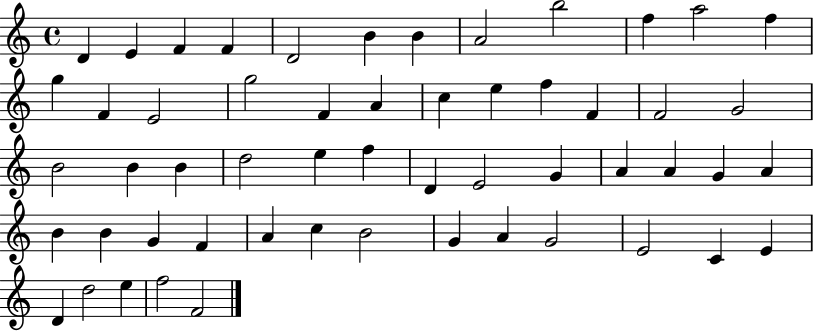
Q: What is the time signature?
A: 4/4